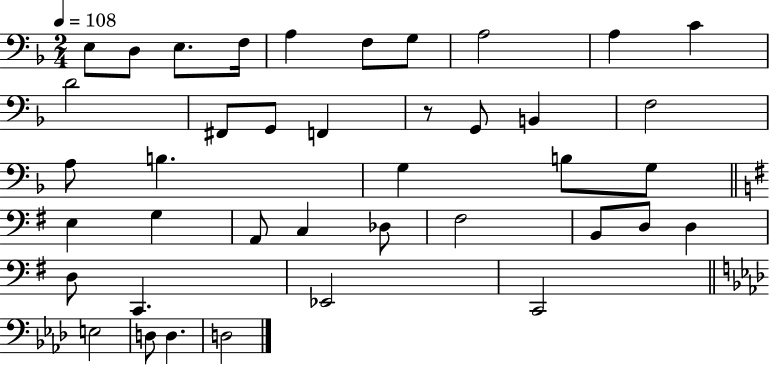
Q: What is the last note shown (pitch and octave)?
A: D3